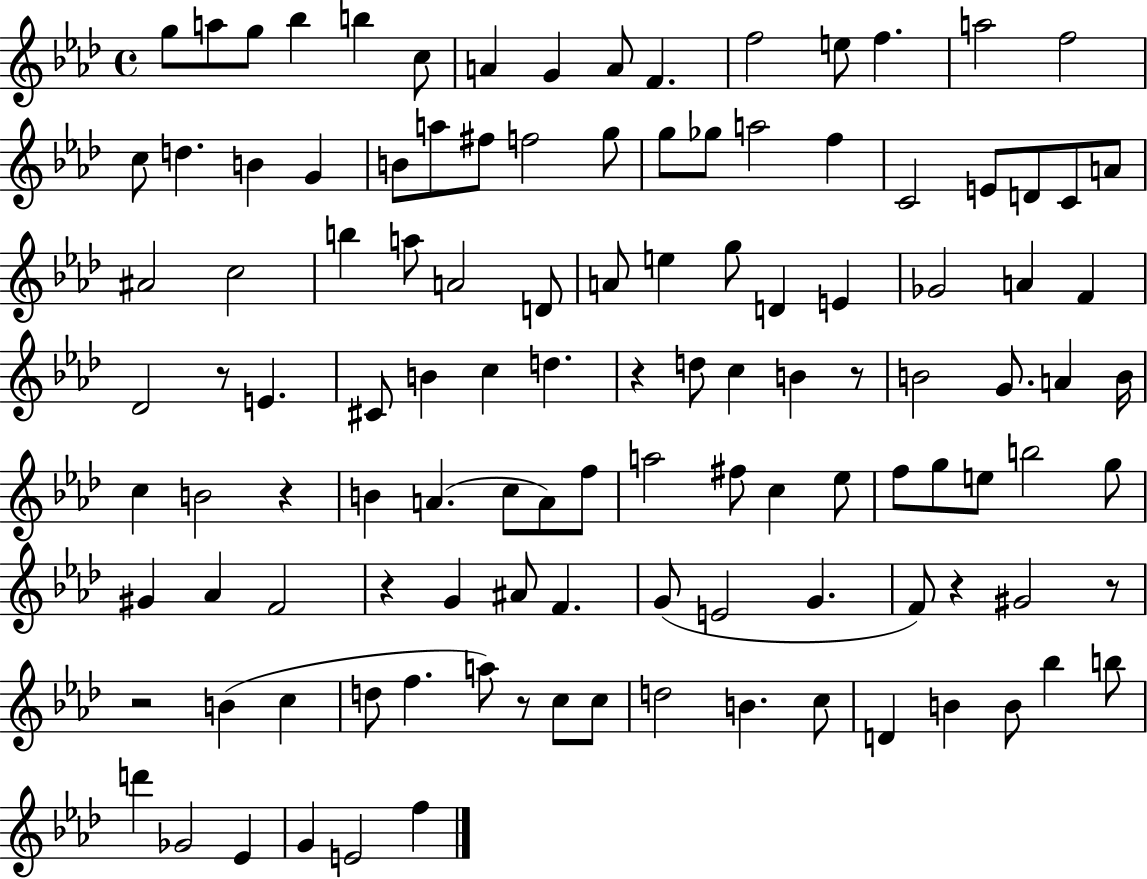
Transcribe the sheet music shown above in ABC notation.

X:1
T:
M:C
L:1/8
K:Ab
g =a g b2 =b2 c | =A2 G2 =A F3 | f4 =e f3 | =a4 f4 |
c =d3 =B2 G2 | =B =a ^f =f4 g | g _g =a4 f2 | C4 =E =D C =A |
^A4 c4 | =b2 =a =A4 =D | =A =e2 g =D2 =E2 | _G4 =A2 F2 |
D4 z =E3 | ^C =B2 =c2 =d3 | z2 =d c2 =B2 z | =B4 G3/2 =A2 =B/2 |
c2 =B4 z2 | =B2 (=A3 c =A) f | =a4 ^f c2 e | f g =e =b4 g |
^G2 A2 F4 | z2 G2 ^A F3 | (G =E4 G3 | F) z2 ^G4 z |
z4 (=B2 c2 | =d f3 =a) z c c | =d4 =B3 c | =D2 =B2 =B _b2 =b |
=d'2 _G4 E2 | G2 =E4 f2 |]